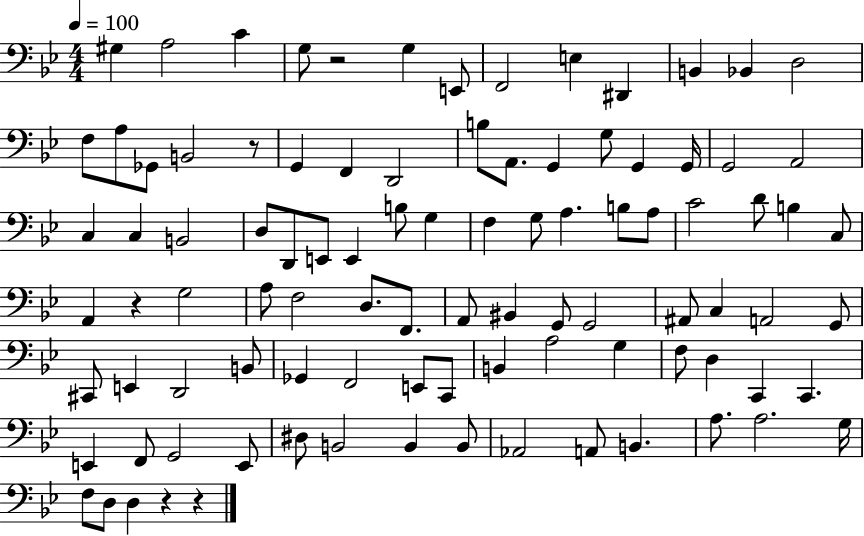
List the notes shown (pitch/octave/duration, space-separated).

G#3/q A3/h C4/q G3/e R/h G3/q E2/e F2/h E3/q D#2/q B2/q Bb2/q D3/h F3/e A3/e Gb2/e B2/h R/e G2/q F2/q D2/h B3/e A2/e. G2/q G3/e G2/q G2/s G2/h A2/h C3/q C3/q B2/h D3/e D2/e E2/e E2/q B3/e G3/q F3/q G3/e A3/q. B3/e A3/e C4/h D4/e B3/q C3/e A2/q R/q G3/h A3/e F3/h D3/e. F2/e. A2/e B#2/q G2/e G2/h A#2/e C3/q A2/h G2/e C#2/e E2/q D2/h B2/e Gb2/q F2/h E2/e C2/e B2/q A3/h G3/q F3/e D3/q C2/q C2/q. E2/q F2/e G2/h E2/e D#3/e B2/h B2/q B2/e Ab2/h A2/e B2/q. A3/e. A3/h. G3/s F3/e D3/e D3/q R/q R/q